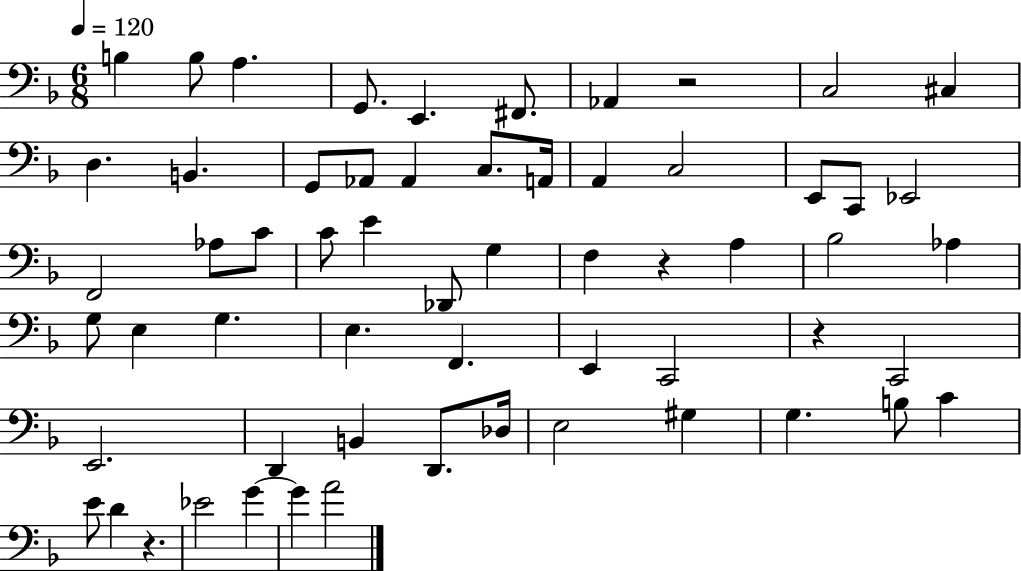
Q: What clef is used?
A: bass